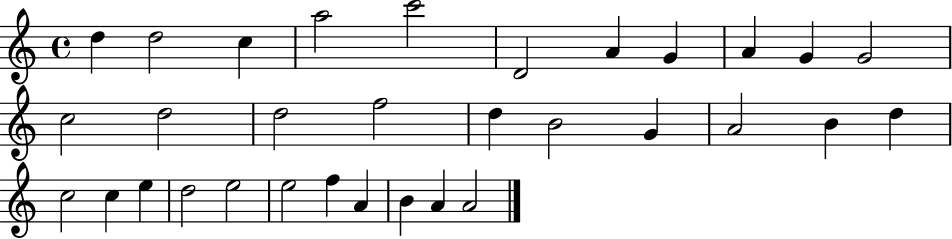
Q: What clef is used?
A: treble